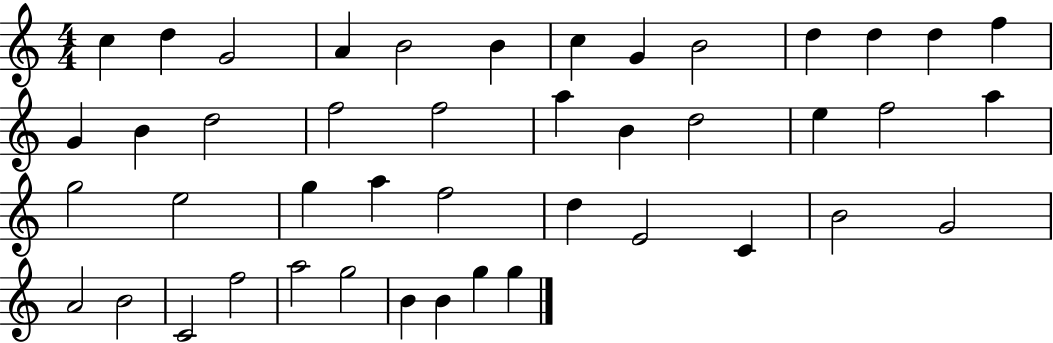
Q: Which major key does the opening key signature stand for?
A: C major